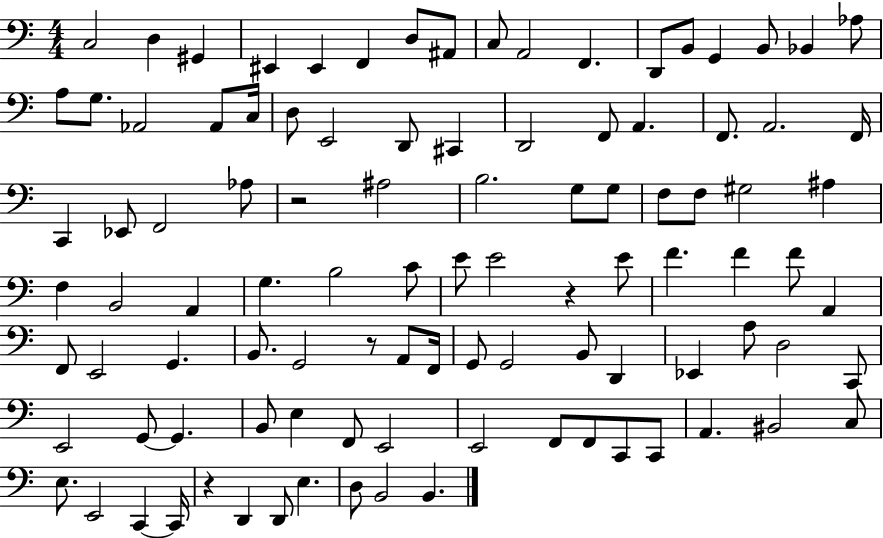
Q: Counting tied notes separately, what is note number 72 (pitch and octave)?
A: C2